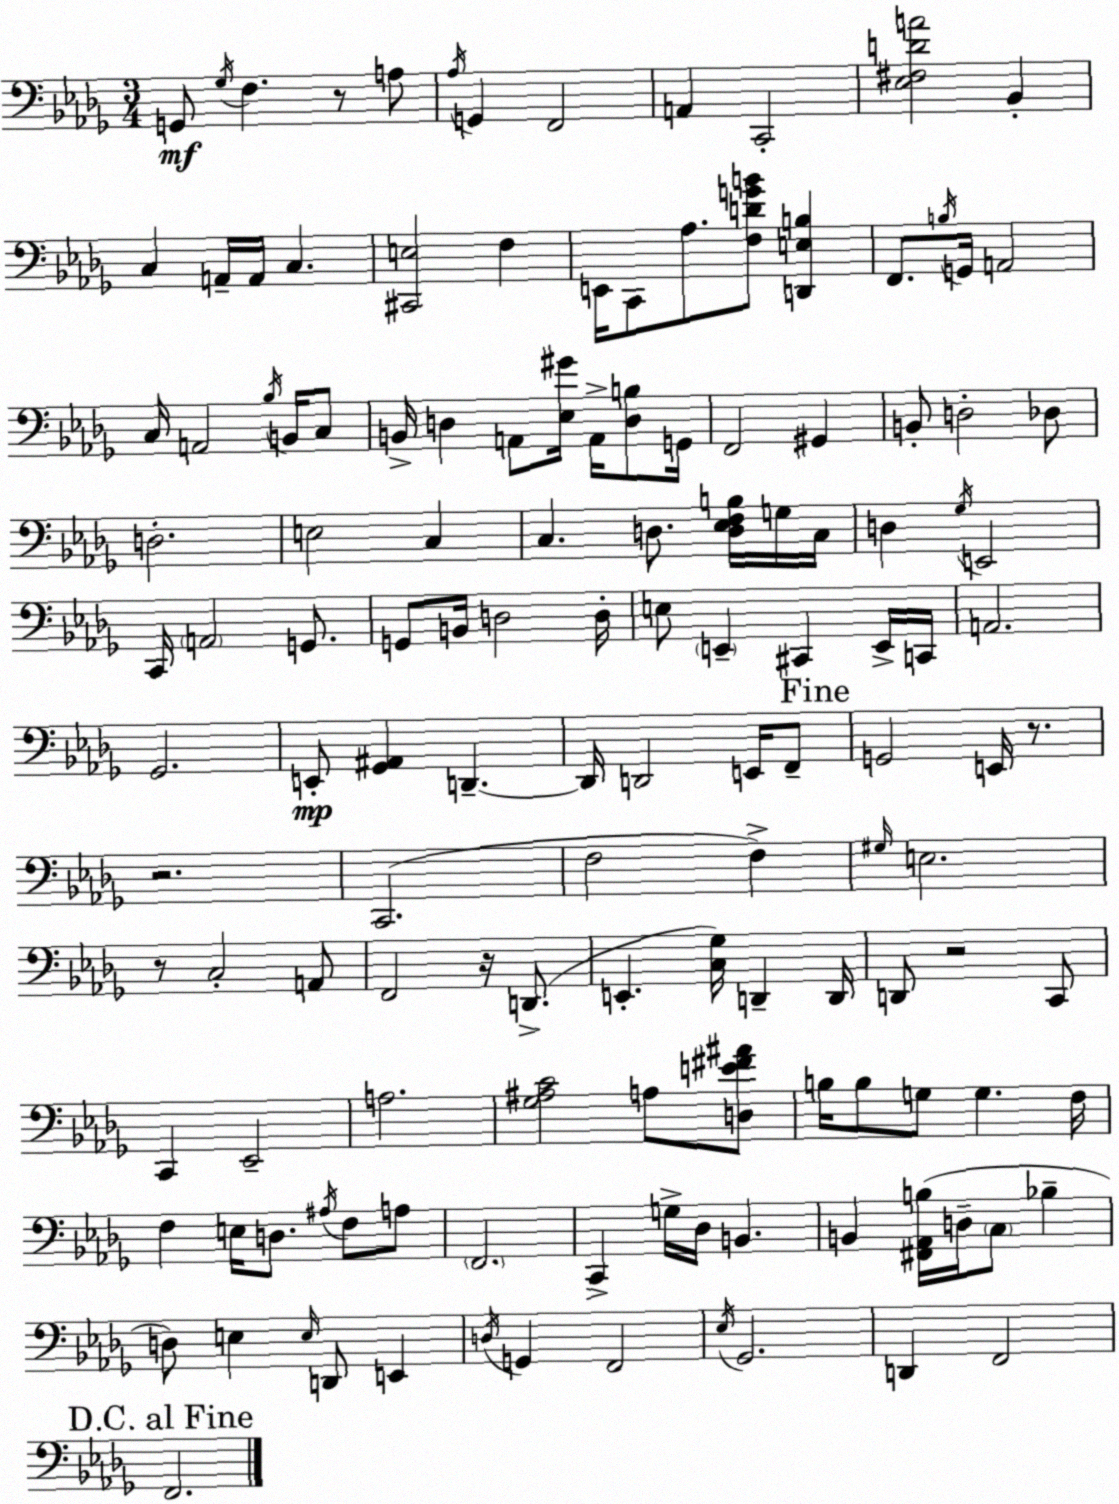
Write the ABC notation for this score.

X:1
T:
M:3/4
L:1/8
K:Bbm clef=bass
!mf!=G,, {/_G,/2} F,3 z =A, | {/A,/2} =G,,2 F,,4 | =A,,2 .C,,4 | [E,^F,=D=A]4 .B,,2 |
C,2 !tenuto!=A,,/2 =A,,/2 C,3 | [^C,,=E,]4 F,2 | =E,,/2 C,, A,3/2 [F,=D=G=B] [=D,,=E,=B,]2 | F,,3/2 {/=B,/2} =G,,/2 =A,,4 |
C,/2 =A,,4 {/B,/2} =B,,/2 C, | !accent!=B,,/2 =D,2 =A,, [E,^G]/2 !accent!=A,,/2 [=D,=B,] =G,,/2 | F,,4 ^G,,2 | .=B,, .=D,4 _D, |
.=D,6 | =E,4 C,2 | C,3 =D,3/2 [=D,E,F,=B,]/2 =G,/2 C,/2 | =D,2 {/G,/2} =E,,4 |
C,,/2 =A,,4 =G,,3/2 | =G,, =B,,/2 =D,4 .=D,/2 | =E, !tenuto!=E,,2 ^C,,2 !accent!=E,,/2 =C,,/2 | =A,,6 |
G,,6 | !mp!.=E,, [G,,^A,,]2 !tenuto!=D,,3- | =D,,/2 =D,,4 =E,,/2 !tenuto!F,, "^Fine"| =G,,4 =E,,/2 z3/2 |
z6 | (C,,6 | F,4 !accent!F,2) | {^G,/2} =E,6 |
z .C,4 =A,, | F,,4 z/2 (!accent!=D,,3/2 | .=E,,3 [C,G,]/2) !tenuto!=D,,2 =D,,/2 | =D,, z4 C,, |
C,,2 !tenuto!E,,4 | =A,6 | [G,^A,C]4 =A, [=D,=E^F^A] | =B,/2 =B, =G, =G,3 F,/2 |
F,2 =E,/2 =D,3/2 {/^A,/2} F, =A, | F,,6 | !accent!C,,2 !accent!=G,/2 D,/2 =B,,3 | =B,,2 ([^F,,A,,=B,]/2 !tenuto!=D,/2 C, !tenuto!_B,2 |
=D,) =E,2 {=E,/2} =D,, =E,,2 | {/=D,/2} =G,,2 F,,4 | {/E,/2} G,,6 | =D,,2 F,,4 |
F,,6 "^D.C. al Fine"|]